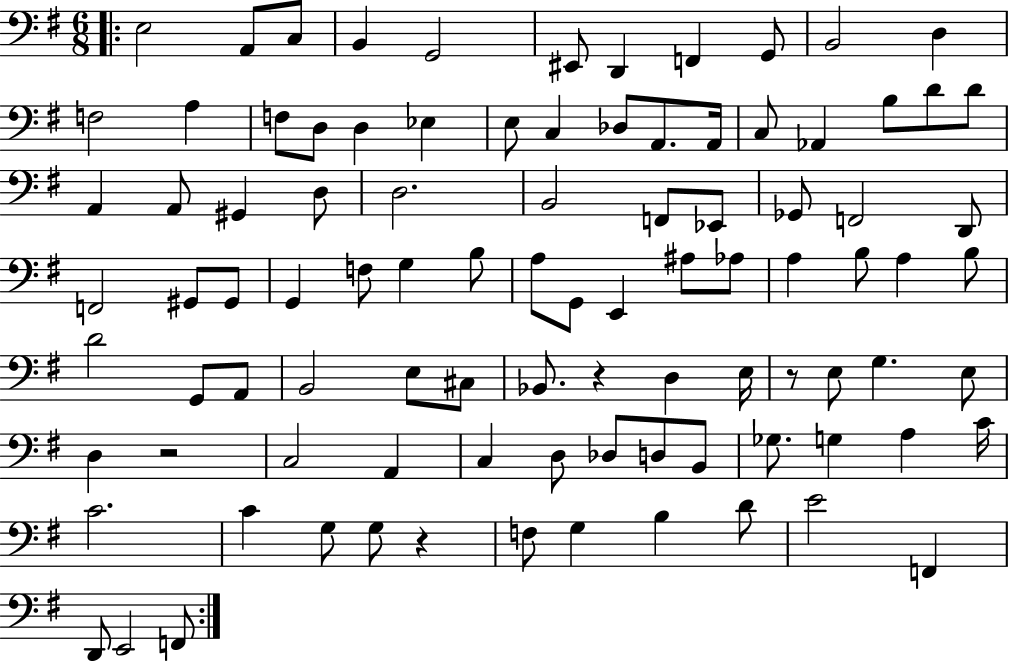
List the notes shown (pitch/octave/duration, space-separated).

E3/h A2/e C3/e B2/q G2/h E#2/e D2/q F2/q G2/e B2/h D3/q F3/h A3/q F3/e D3/e D3/q Eb3/q E3/e C3/q Db3/e A2/e. A2/s C3/e Ab2/q B3/e D4/e D4/e A2/q A2/e G#2/q D3/e D3/h. B2/h F2/e Eb2/e Gb2/e F2/h D2/e F2/h G#2/e G#2/e G2/q F3/e G3/q B3/e A3/e G2/e E2/q A#3/e Ab3/e A3/q B3/e A3/q B3/e D4/h G2/e A2/e B2/h E3/e C#3/e Bb2/e. R/q D3/q E3/s R/e E3/e G3/q. E3/e D3/q R/h C3/h A2/q C3/q D3/e Db3/e D3/e B2/e Gb3/e. G3/q A3/q C4/s C4/h. C4/q G3/e G3/e R/q F3/e G3/q B3/q D4/e E4/h F2/q D2/e E2/h F2/e